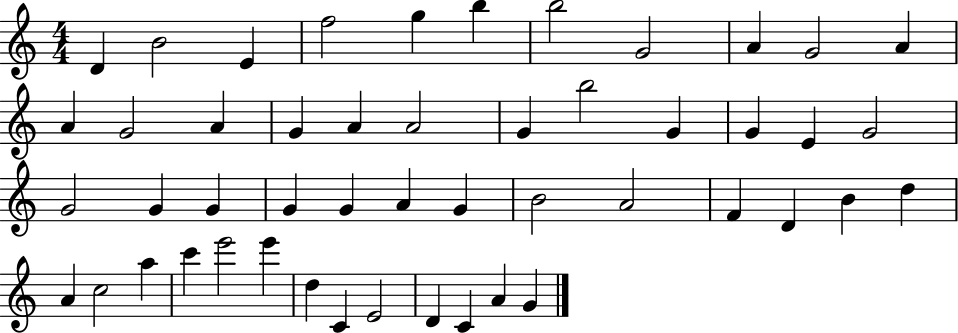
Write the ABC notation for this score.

X:1
T:
M:4/4
L:1/8
K:C
D2 B4 E2 | f4 g2 b2 | b4 G4 | A2 G4 A2 |
A2 G4 A2 | G2 A2 A4 | G2 b4 G2 | G2 E2 G4 |
G4 G2 G2 | G2 G2 A2 G2 | B4 A4 | F2 D2 B2 d2 |
A2 c4 a2 | c'2 e'4 e'2 | d2 C2 E4 | D2 C2 A2 G2 |]